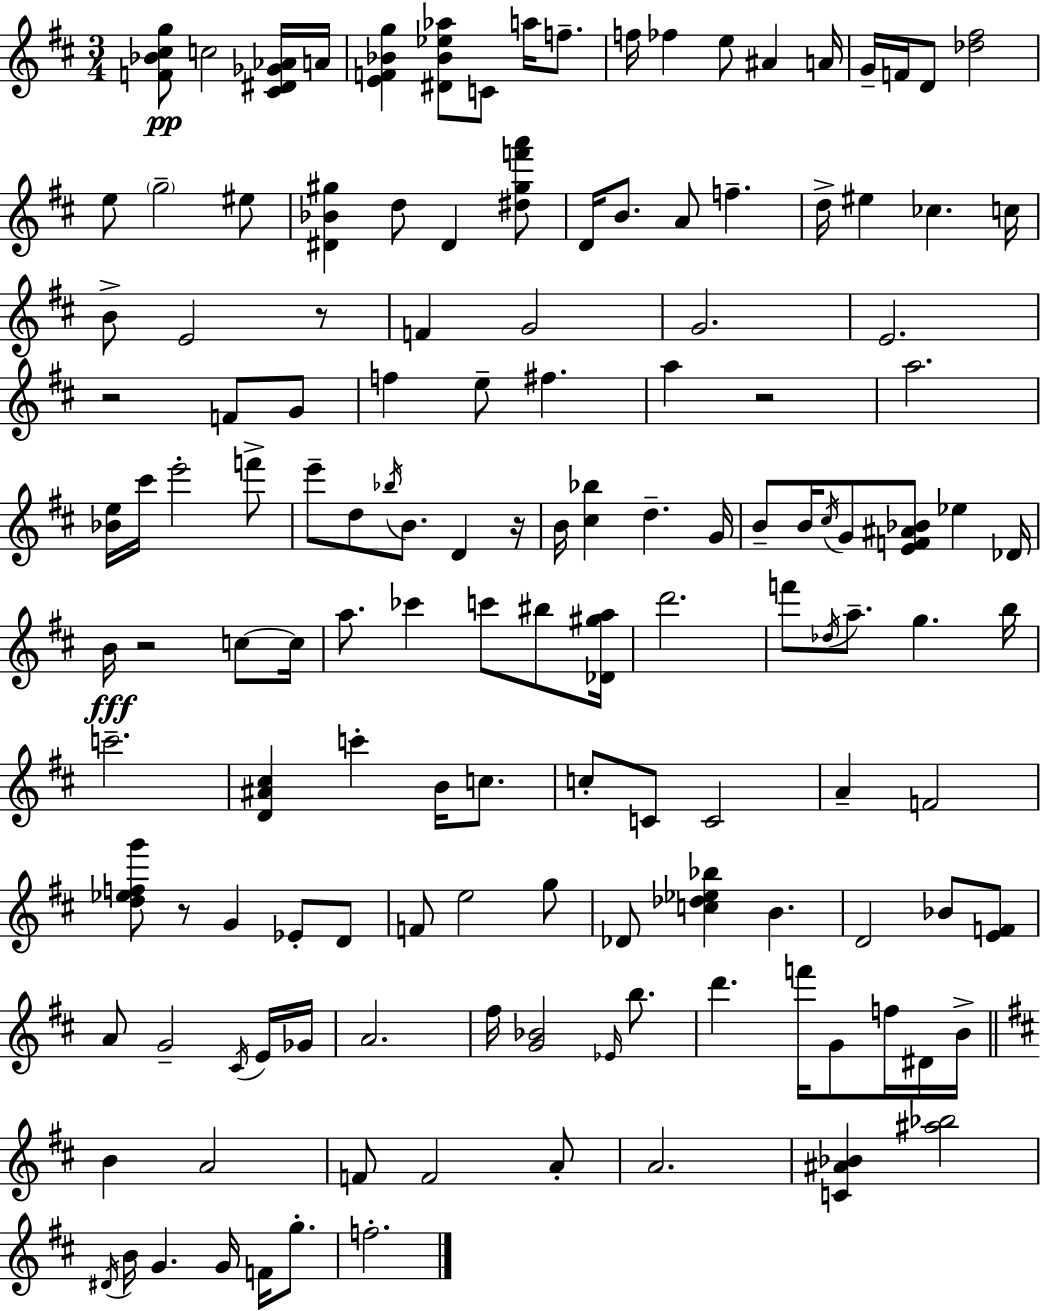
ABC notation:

X:1
T:
M:3/4
L:1/8
K:D
!pp![=F_Bcg] =c4 [^C^D_G_A]/2 =A/2 | [E=F_Bg]2 [^D_B_e_a] =C =a/2 !tenuto!=f3/2 | =f/2 _f2 e ^A2 =A/2 | !tenuto!G/2 =F/2 D [_d^f]4 |
e !tenuto!g4 ^e | [^D_B^g]2 =d ^D2 [^d^g=f'a'] | D/2 B3/2 A !tenuto!=f3 | !accent!d/2 ^e2 _c3 =c/2 |
!accent!B E4 z | =F2 G4 | G6 | E6 |
z4 =F G | =f2 !tenuto!e ^f3 | a2 z4 | a6 |
[_Be]/2 c'/2 .e'4 !accent!=f' | !tenuto!e' d {/_b/2} =B3/2 D2 z/2 | B/2 [c_b]2 !tenuto!d3 G/2 | !tenuto!B B/2 {/c/2} G [E=F^A_B] _e2 _D/2 |
!fff!B/2 z4 =c- =c/2 | a3/2 _c'2 =c' ^b [_D^ga]/2 | d'6 | =f' {/_d/2} !tenuto!a3/2 g3 b/2 |
!tenuto!=c'6 | [D^Ac]2 .=c'2 B/2 =c3/2 | .=c =C =C4 | !tenuto!A2 =F4 |
[d_e=fg'] z G2 ._E D | =F e4 g | _D [=c_d_e_b]2 =B3 | D4 _B [E=F] |
A !tenuto!G4 {/C/2} E/2 _G/2 | A6 | f/2 [G_B]4 {_E/2} =b3/2 | d'3 =f'/2 G =f/2 ^D/2 !accent!B/2 ||
K:D
B2 A4 | =F =F4 .A | A6 | [=C^A_B]2 [^a_b]4 |
{/^D/2} B/2 G3 G/2 =F/2 .g3/2 | .=f6 |]